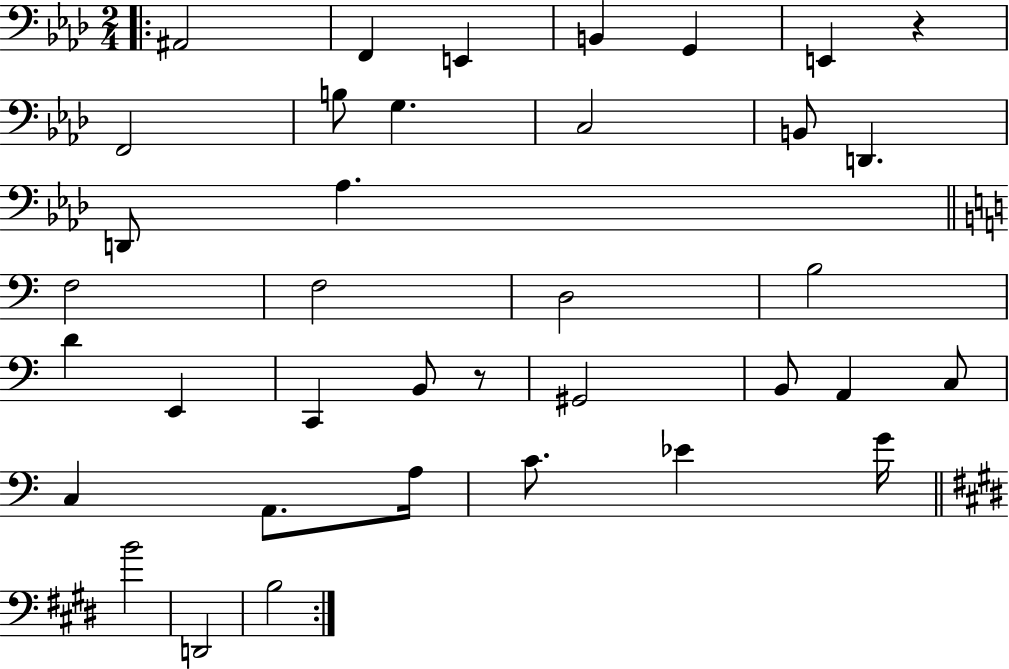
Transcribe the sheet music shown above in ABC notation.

X:1
T:
M:2/4
L:1/8
K:Ab clef=bass
|: ^A,,4 | F,,2 =E,,2 | =B,,2 G,,2 | =E,,2 z2 |
F,,4 | =B, G,3 | C,4 | =B,, =D,,3 |
=D,, A,3 ||
K:C clef=bass
F,4 | F,4 | D,4 | B,4 |
D2 E,,2 | C,,2 B,, z | ^G,,4 | B,, A,,2 C, |
C,2 A,,3/2 A,/2 | C3/2 _E2 G/2 ||
K:E clef=bass
B4 | =D,,4 | B,4 :|